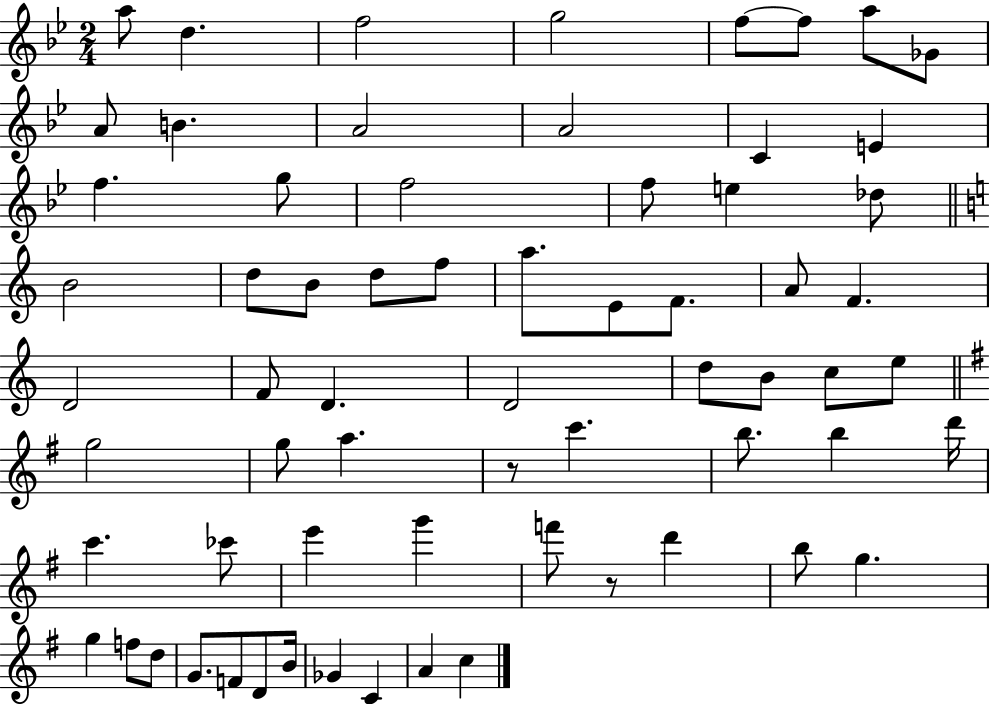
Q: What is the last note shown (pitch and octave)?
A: C5